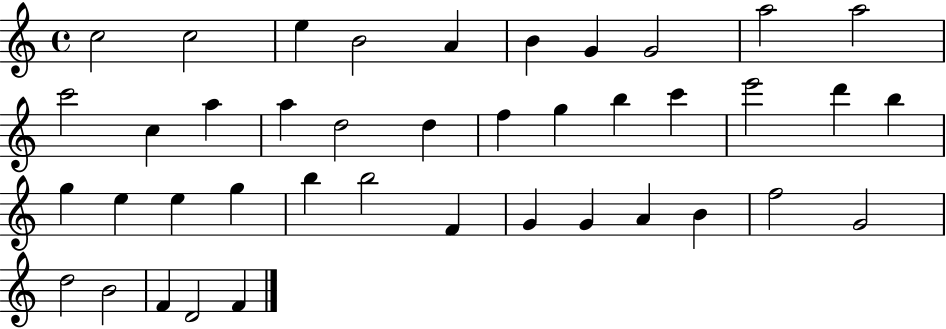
{
  \clef treble
  \time 4/4
  \defaultTimeSignature
  \key c \major
  c''2 c''2 | e''4 b'2 a'4 | b'4 g'4 g'2 | a''2 a''2 | \break c'''2 c''4 a''4 | a''4 d''2 d''4 | f''4 g''4 b''4 c'''4 | e'''2 d'''4 b''4 | \break g''4 e''4 e''4 g''4 | b''4 b''2 f'4 | g'4 g'4 a'4 b'4 | f''2 g'2 | \break d''2 b'2 | f'4 d'2 f'4 | \bar "|."
}